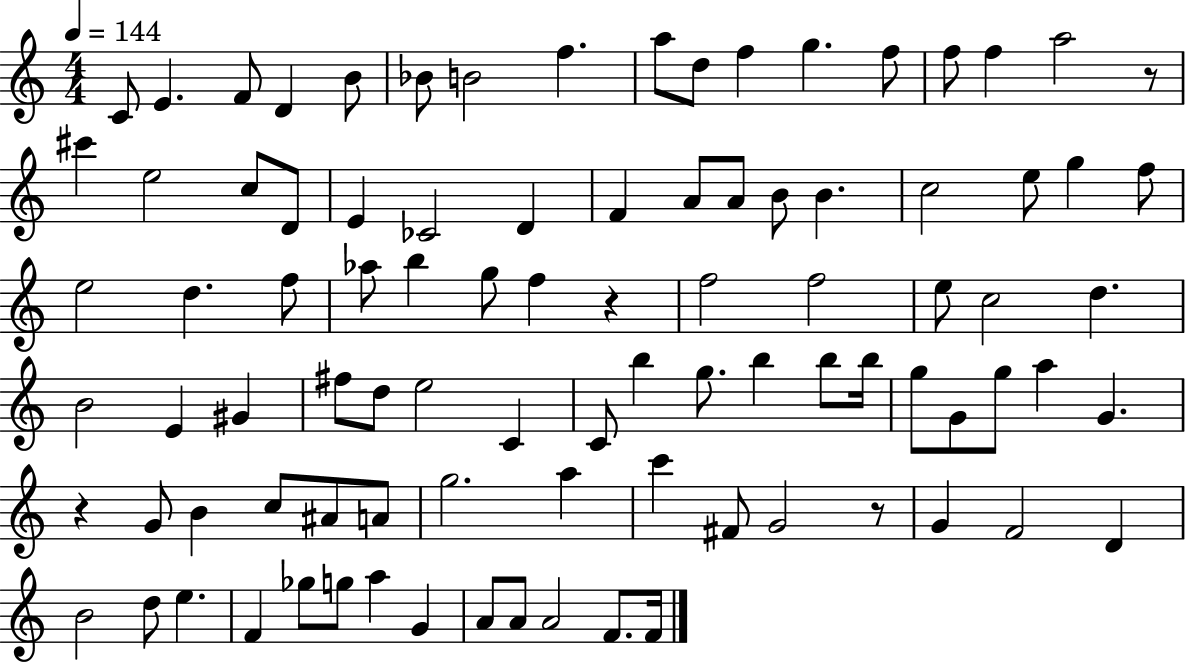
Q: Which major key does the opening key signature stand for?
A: C major